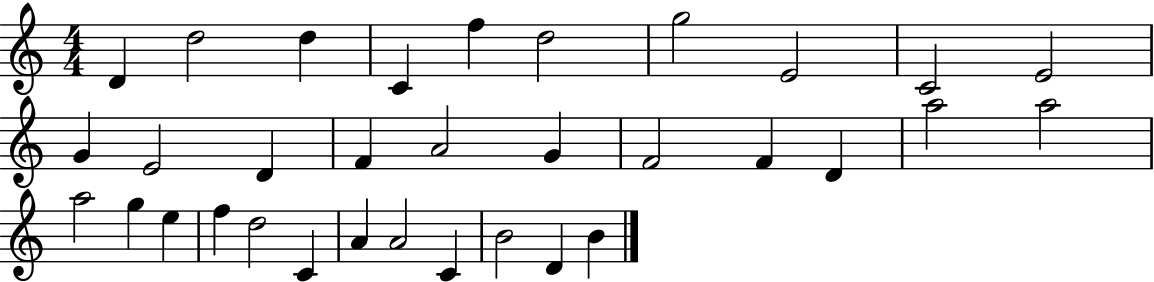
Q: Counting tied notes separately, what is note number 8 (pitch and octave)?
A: E4